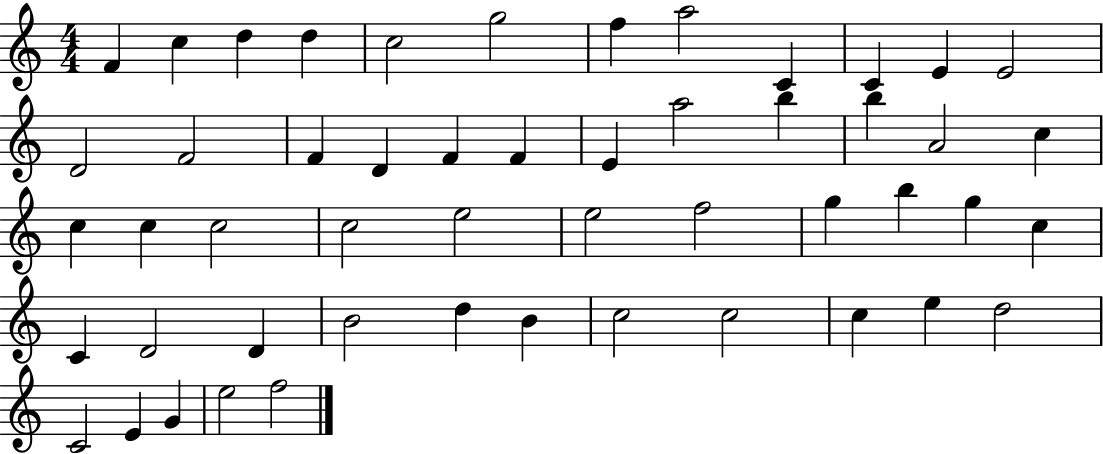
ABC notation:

X:1
T:
M:4/4
L:1/8
K:C
F2 c2 d2 d2 | c4 g4 | f2 a4 C2 | C2 E2 E4 |
D4 F4 | F2 D2 F2 F2 | E2 a4 b2 | b2 A4 c2 |
c2 c2 c4 | c4 e4 | e4 f4 | g2 b2 g2 c2 |
C2 D4 D2 | B4 d2 B2 | c4 c4 | c2 e2 d4 |
C4 E2 G2 | e4 f4 |]